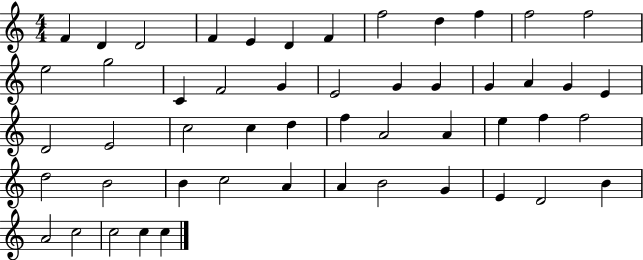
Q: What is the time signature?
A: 4/4